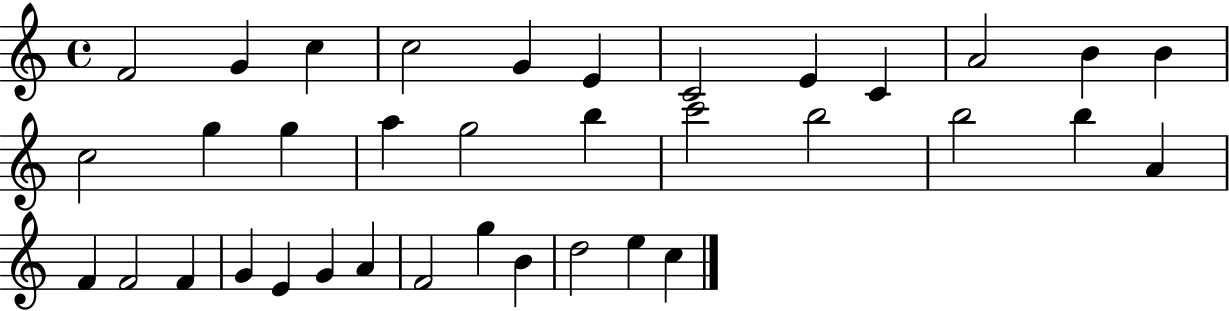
{
  \clef treble
  \time 4/4
  \defaultTimeSignature
  \key c \major
  f'2 g'4 c''4 | c''2 g'4 e'4 | c'2 e'4 c'4 | a'2 b'4 b'4 | \break c''2 g''4 g''4 | a''4 g''2 b''4 | c'''2 b''2 | b''2 b''4 a'4 | \break f'4 f'2 f'4 | g'4 e'4 g'4 a'4 | f'2 g''4 b'4 | d''2 e''4 c''4 | \break \bar "|."
}